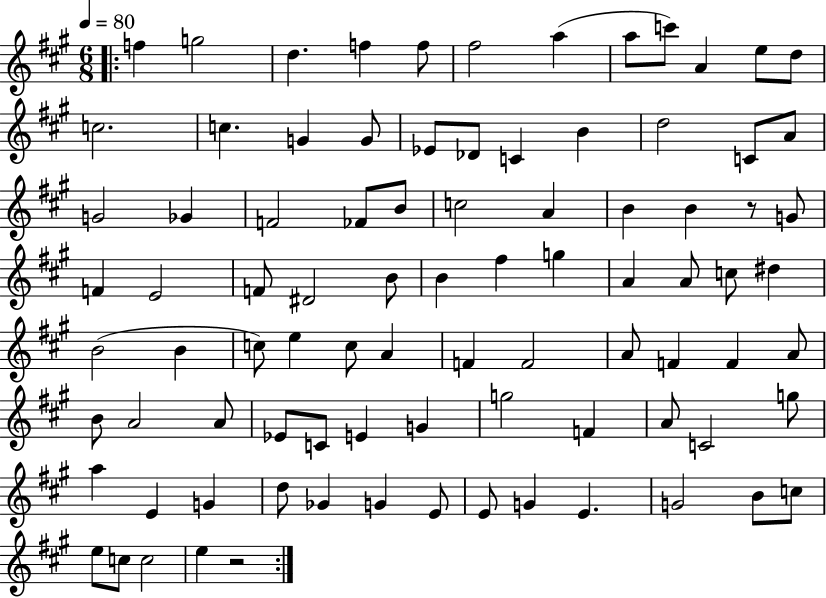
F5/q G5/h D5/q. F5/q F5/e F#5/h A5/q A5/e C6/e A4/q E5/e D5/e C5/h. C5/q. G4/q G4/e Eb4/e Db4/e C4/q B4/q D5/h C4/e A4/e G4/h Gb4/q F4/h Fb4/e B4/e C5/h A4/q B4/q B4/q R/e G4/e F4/q E4/h F4/e D#4/h B4/e B4/q F#5/q G5/q A4/q A4/e C5/e D#5/q B4/h B4/q C5/e E5/q C5/e A4/q F4/q F4/h A4/e F4/q F4/q A4/e B4/e A4/h A4/e Eb4/e C4/e E4/q G4/q G5/h F4/q A4/e C4/h G5/e A5/q E4/q G4/q D5/e Gb4/q G4/q E4/e E4/e G4/q E4/q. G4/h B4/e C5/e E5/e C5/e C5/h E5/q R/h